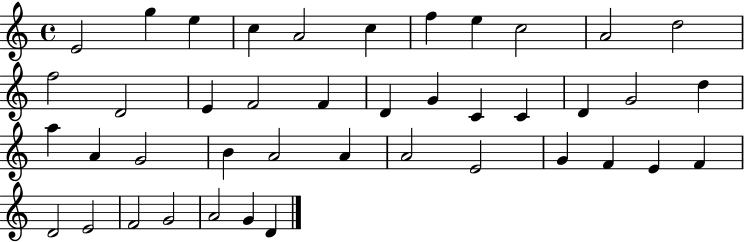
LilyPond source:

{
  \clef treble
  \time 4/4
  \defaultTimeSignature
  \key c \major
  e'2 g''4 e''4 | c''4 a'2 c''4 | f''4 e''4 c''2 | a'2 d''2 | \break f''2 d'2 | e'4 f'2 f'4 | d'4 g'4 c'4 c'4 | d'4 g'2 d''4 | \break a''4 a'4 g'2 | b'4 a'2 a'4 | a'2 e'2 | g'4 f'4 e'4 f'4 | \break d'2 e'2 | f'2 g'2 | a'2 g'4 d'4 | \bar "|."
}